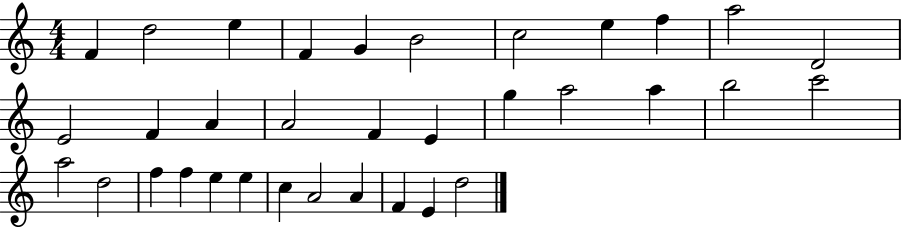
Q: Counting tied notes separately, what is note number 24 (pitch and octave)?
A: D5